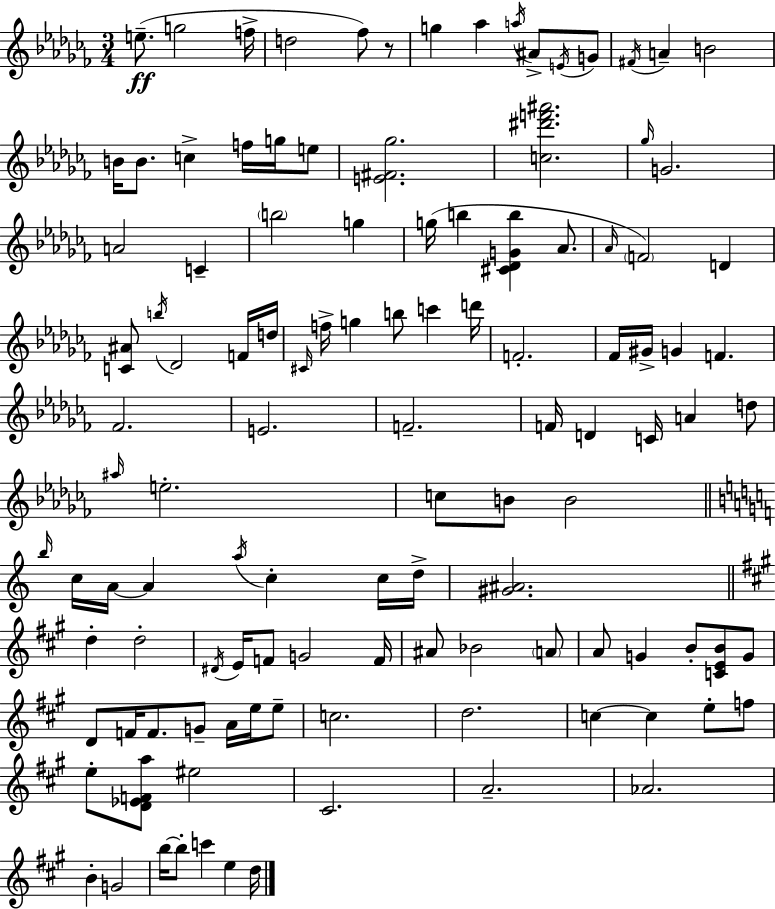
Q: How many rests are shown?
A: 1